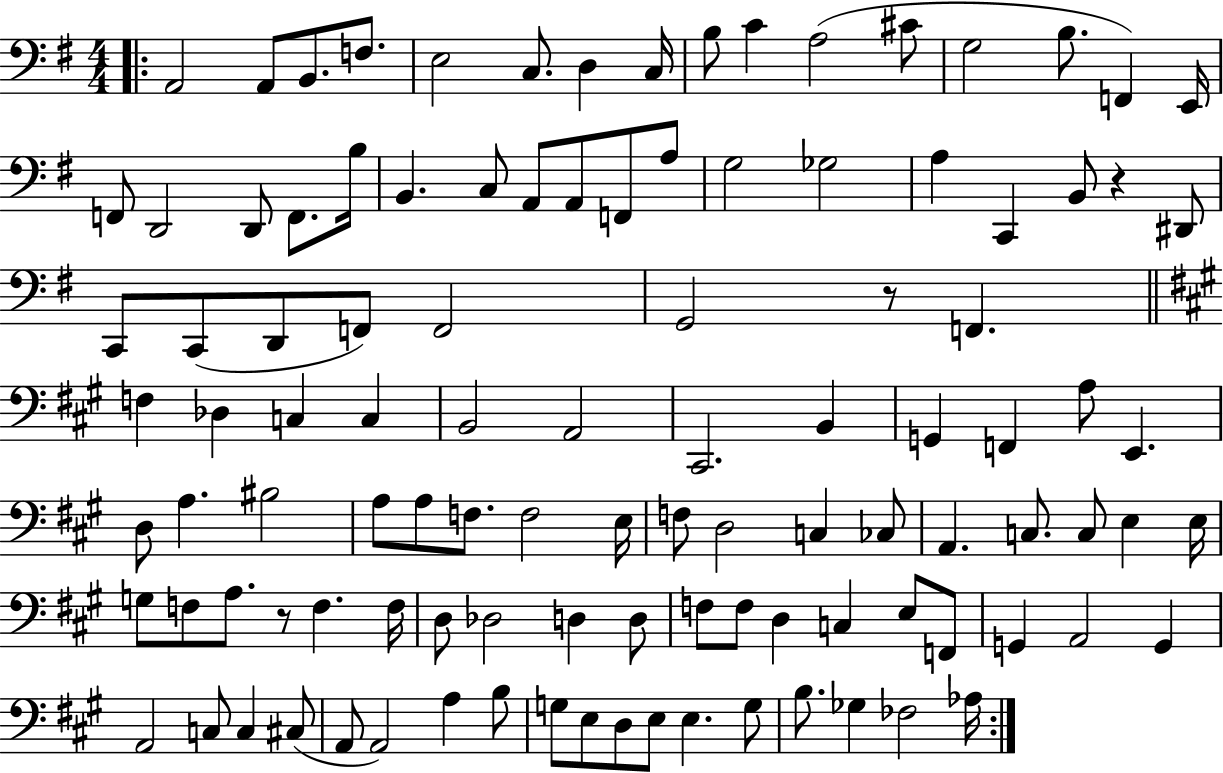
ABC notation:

X:1
T:
M:4/4
L:1/8
K:G clef=bass
|: A,,4 A,, B,,3/2 =F,3/2 | E,4 C,3/2 D,2 C,/2 | B, C2 (A,4 ^C | G,4 B,3/2 =F,,2) E,,/2 |
=F,, D,,4 D,, =F,,3/2 B,/2 | B,,3 C, A,, A,, =F,, A, | G,4 _G,4 | A,2 C,,2 B,, z2 ^D,, |
C,, (C,, D,, =F,,) =F,,4 | G,,4 z =F,,3 ||
K:A clef=bass
=F,2 _D,2 =C,2 =C,2 | B,,4 A,,4 | C,,6 B,,2 | =G,,2 =F,,2 A, E,,3 |
D, A,3 ^B,4 | A, A, =F,3/2 =F,4 E,/2 | =F, D,4 =C,2 _C, | A,,3 =C,3/2 =C, E,2 E,/2 |
=G, =F, A,3/2 z =F,3 =F,/2 | D, _D,4 =D,2 =D, | =F, =F, D,2 =C,2 E, =F,, | =G,,2 A,,4 =G,,2 |
A,,4 =C, =C,2 (^C, | A,, A,,4) A,2 B, | =G, E, D, E, E,3 =G, | B,3/2 _G,2 _F,4 _A,/2 :|